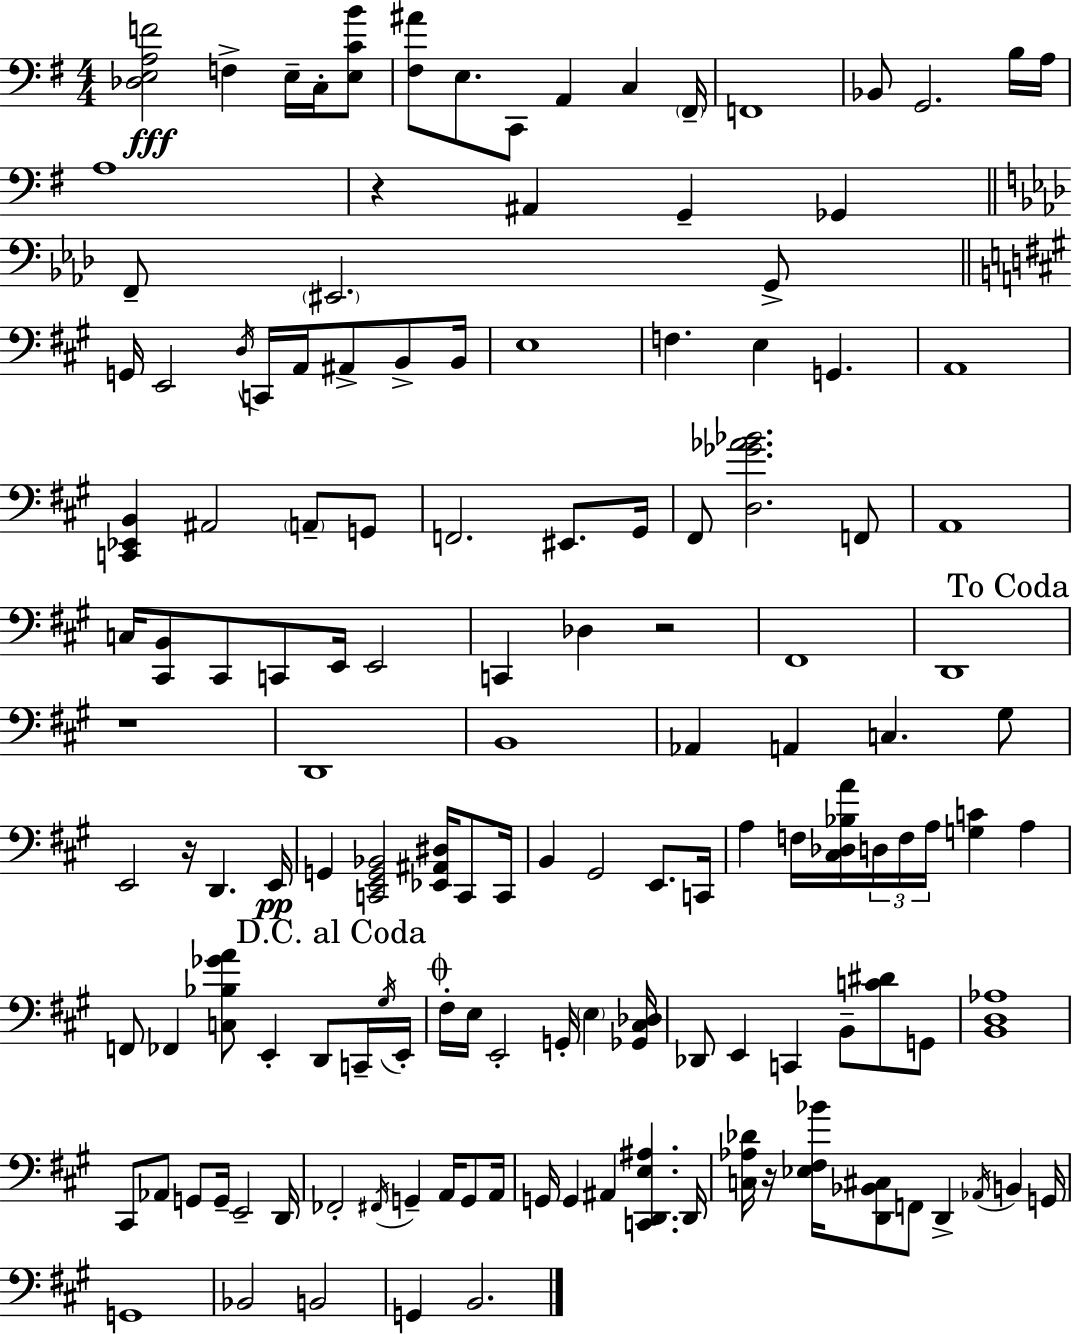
{
  \clef bass
  \numericTimeSignature
  \time 4/4
  \key g \major
  <des e a f'>2\fff f4-> e16-- c16-. <e c' b'>8 | <fis ais'>8 e8. c,8 a,4 c4 \parenthesize fis,16-- | f,1 | bes,8 g,2. b16 a16 | \break a1 | r4 ais,4 g,4-- ges,4 | \bar "||" \break \key aes \major f,8-- \parenthesize eis,2. g,8-> | \bar "||" \break \key a \major g,16 e,2 \acciaccatura { d16 } c,16 a,16 ais,8-> b,8-> b,16 | e1 | f4. e4 g,4. | a,1 | \break <c, ees, b,>4 ais,2 \parenthesize a,8-- g,8 | f,2. eis,8. gis,16 | fis,8 <d ges' aes' bes'>2. f,8 | a,1 | \break c16 <cis, b,>8 cis,8 c,8 e,16 e,2 | c,4 des4 r2 | fis,1 | d,1 | \break \once \override Score.RehearsalMark.break-visibility = #begin-of-line-invisible \once \override Score.RehearsalMark.self-alignment-X = #RIGHT \mark "To Coda" r1 | d,1 | b,1 | aes,4 a,4 c4. gis8 | \break e,2 r16 d,4. e,16\pp | g,4 <c, e, g, bes,>2 <ees, ais, dis>16 c,8 c,16 | b,4 gis,2 e,8. c,16 | a4 f16 <cis des bes a'>16 \tuplet 3/2 { d16 f16 a16 } <g c'>4 a4 | \break f,8 fes,4 <c bes ges' a'>8 e,4-. d,8 c,16-- \acciaccatura { gis16 } e,16-. | \once \override Score.RehearsalMark.break-visibility = #begin-of-line-invisible \once \override Score.RehearsalMark.self-alignment-X = #RIGHT \mark "D.C. al Coda" <>^\markup { \musicglyph "scripts.coda" } fis16-. e16 e,2-. g,16-. \parenthesize e4 <ges, cis des>16 | des,8 e,4 c,4 b,8-- <c' dis'>8 g,8 | <b, d aes>1 | \break cis,8 aes,8 g,8 g,16-- e,2-- d,16 | fes,2-. \acciaccatura { fis,16 } g,4-- a,16 g,8 a,16 | g,16 g,4 ais,4 <c, d, e ais>4. d,16 | <c aes des'>16 r16 <ees fis bes'>16 <d, bes, cis>8 f,8 d,4-> \acciaccatura { aes,16 } b,4 g,16 | \break g,1 | bes,2 b,2 | g,4 b,2. | \bar "|."
}